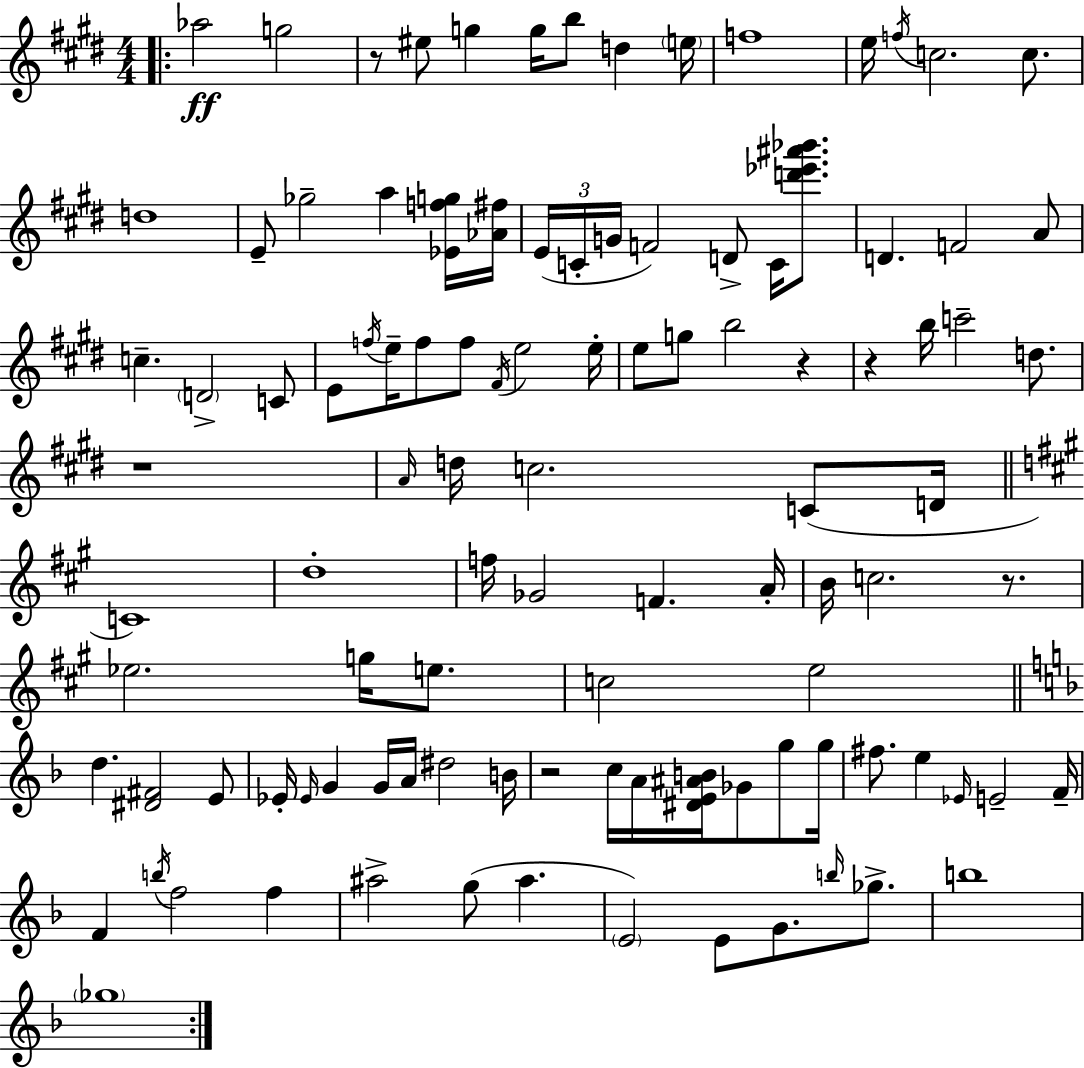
X:1
T:
M:4/4
L:1/8
K:E
|: !ff!_a4 =g4 | z ^e =g2 =g/2 b =d2 =e/2 | =f8 | e/2 {/=f/2} =c6 =c3/2 |
=d8 | !tenuto!E !tenuto!_g4 a2 [_E=f=g]/2 [_A^f]/2 | (3(E/2 .=C/2 =G/2 =F4) !accent!=D =C/2 [=d'_e'^a'_b']3/2 | =D3 =F4 A |
!tenuto!=c3 !accent!=D4 =C | E {/=f/2} !tenuto!e/2 =f =f {/^F/2} e4 .e/2 | e =g b4 z2 | z2 b/2 !tenuto!=c'4 =d3/2 |
z8 | {A/2} =d/2 =c6 (=C =D/2 ||
K:A
=C8) | .d8 | =f/2 _G4 =F3 .A/2 | B/2 =c6 z3/2 |
_e6 =g/2 =e3/2 | =c4 e4 ||
K:Dm
d3 [^D^F]4 E | ._E/2 {_E/2} G2 G/2 A/2 ^d4 =B/2 | z4 c/2 A/2 [^DE^A=B]/2 _G =g =g/2 | ^f3/2 e2 {_E/2} !tenuto!=E4 !tenuto!=F/2 |
F2 {/=b/2} f4 f2 | !accent!^a4 (g ^a3 | E4) E G3/2 {=b/2} !accent!_g3/2 | =b8 |
_g8 :|